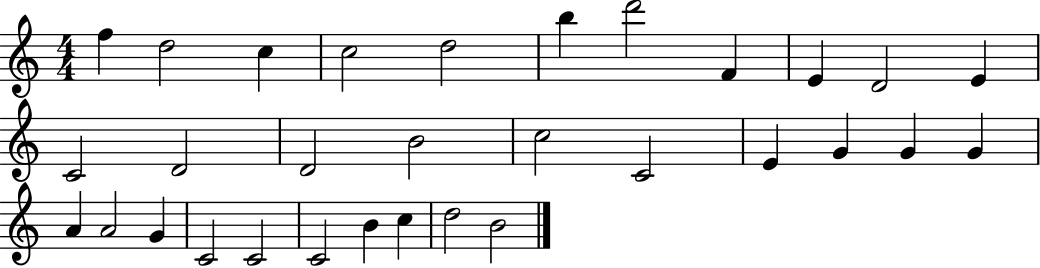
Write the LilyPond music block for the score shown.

{
  \clef treble
  \numericTimeSignature
  \time 4/4
  \key c \major
  f''4 d''2 c''4 | c''2 d''2 | b''4 d'''2 f'4 | e'4 d'2 e'4 | \break c'2 d'2 | d'2 b'2 | c''2 c'2 | e'4 g'4 g'4 g'4 | \break a'4 a'2 g'4 | c'2 c'2 | c'2 b'4 c''4 | d''2 b'2 | \break \bar "|."
}